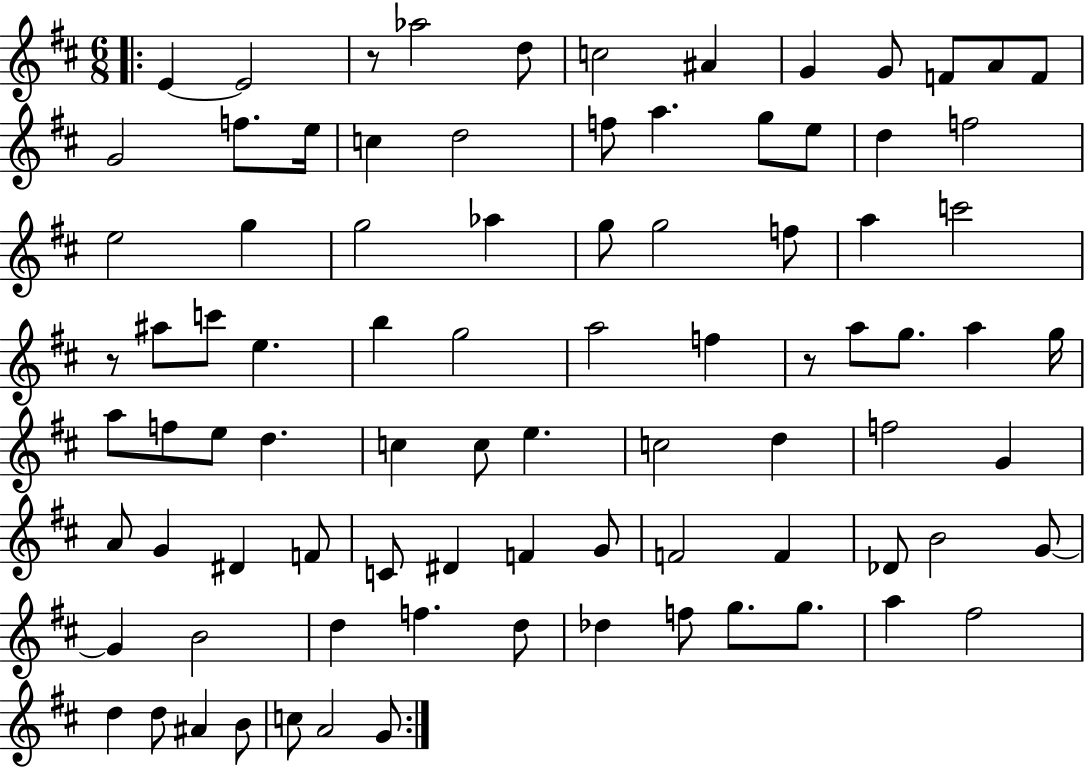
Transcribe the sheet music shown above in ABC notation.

X:1
T:
M:6/8
L:1/8
K:D
|: E2- E4 | z _a4 d | =c4 ^A2 | G2 G =F A =F |
G4 =f3/2 e/2 | =c2 d4 | =f a3 g e | d2 =f4 |
e4 g2 | g4 _a2 | g g4 =f | a2 =c'4 |
z ^a =c' e3 | b2 g4 | a4 =f2 | z a g3/2 a2 g/2 |
a =f e d3 | =c2 =c e3 | =c4 d2 | =f4 G2 |
A G2 ^D2 =F | =C ^D2 =F2 G | =F4 =F2 | _D B4 G- |
G2 B4 | d2 =f3 d | _d2 =f g3/2 g3/2 | a2 f4 |
d2 d ^A2 B | =c A4 G :|